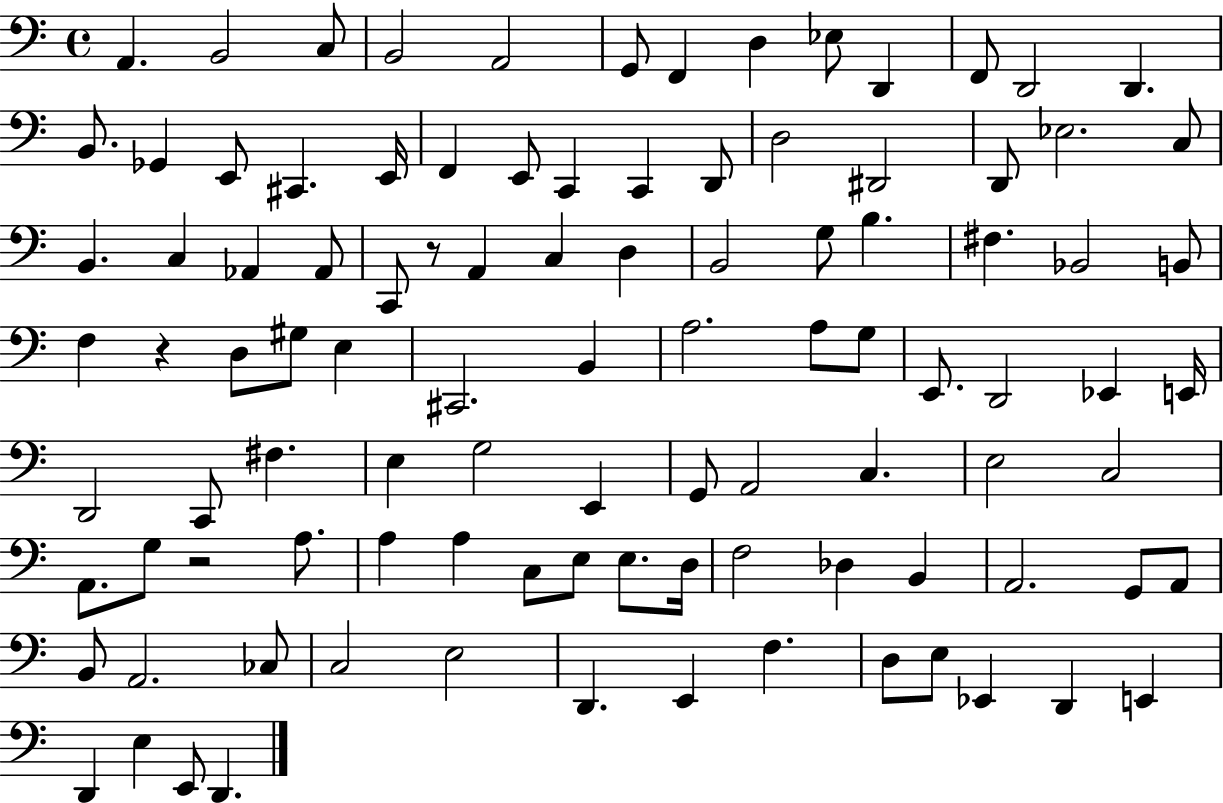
{
  \clef bass
  \time 4/4
  \defaultTimeSignature
  \key c \major
  a,4. b,2 c8 | b,2 a,2 | g,8 f,4 d4 ees8 d,4 | f,8 d,2 d,4. | \break b,8. ges,4 e,8 cis,4. e,16 | f,4 e,8 c,4 c,4 d,8 | d2 dis,2 | d,8 ees2. c8 | \break b,4. c4 aes,4 aes,8 | c,8 r8 a,4 c4 d4 | b,2 g8 b4. | fis4. bes,2 b,8 | \break f4 r4 d8 gis8 e4 | cis,2. b,4 | a2. a8 g8 | e,8. d,2 ees,4 e,16 | \break d,2 c,8 fis4. | e4 g2 e,4 | g,8 a,2 c4. | e2 c2 | \break a,8. g8 r2 a8. | a4 a4 c8 e8 e8. d16 | f2 des4 b,4 | a,2. g,8 a,8 | \break b,8 a,2. ces8 | c2 e2 | d,4. e,4 f4. | d8 e8 ees,4 d,4 e,4 | \break d,4 e4 e,8 d,4. | \bar "|."
}